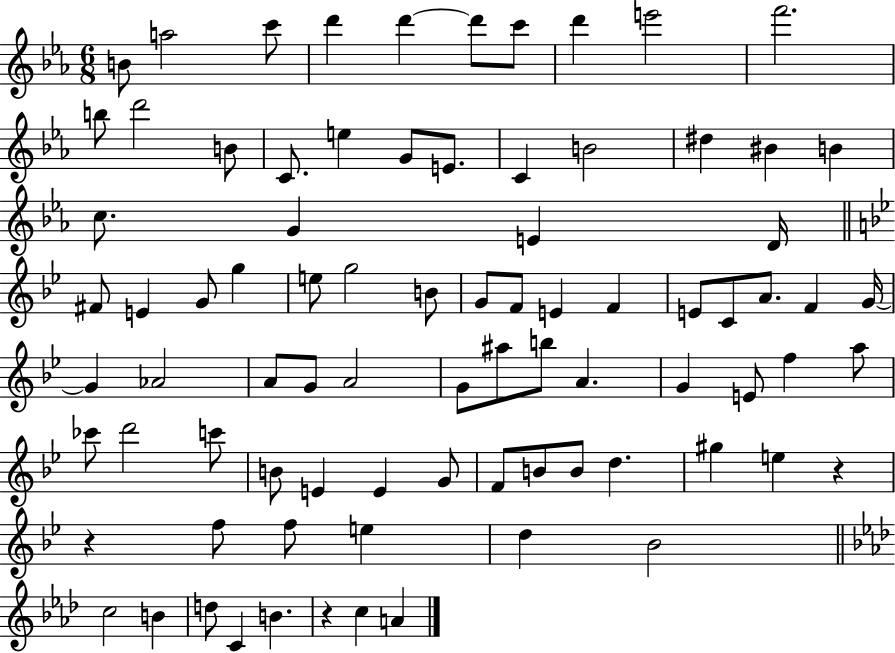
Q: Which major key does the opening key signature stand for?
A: Eb major